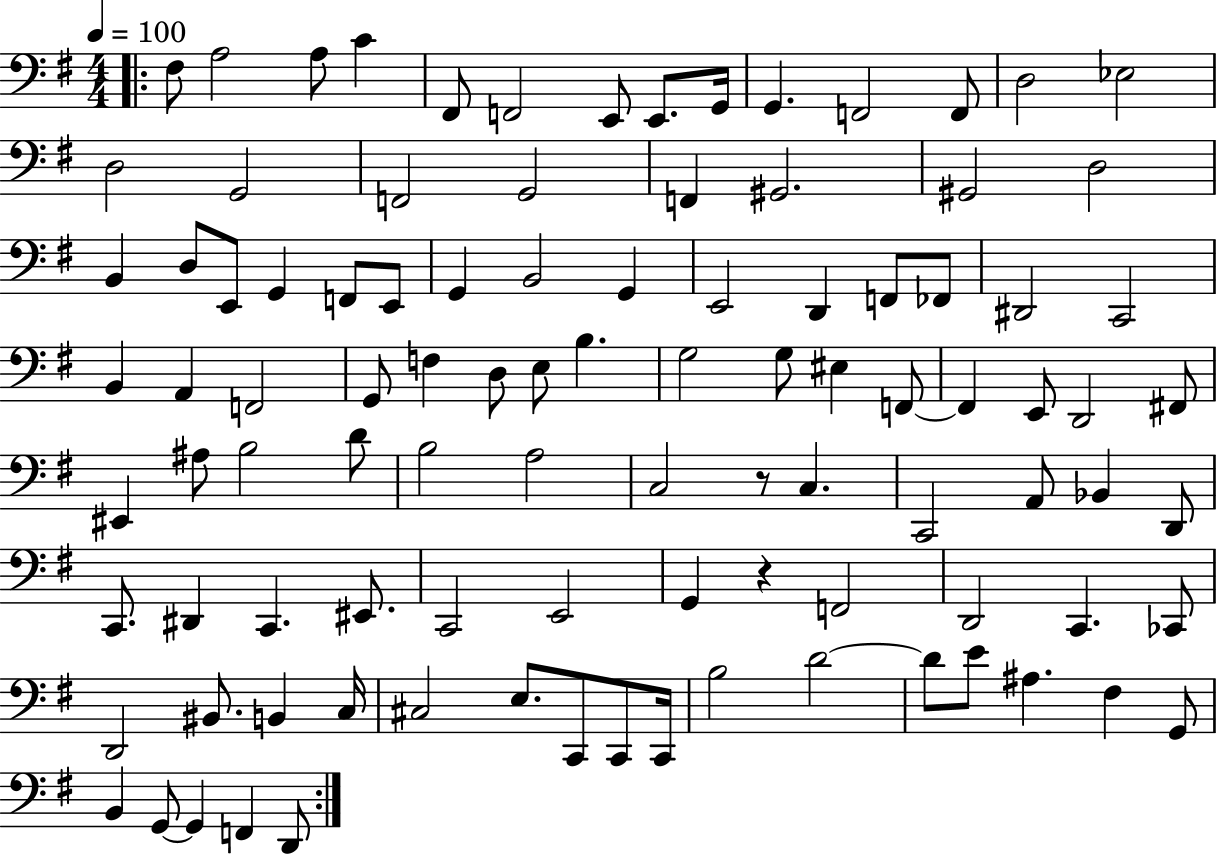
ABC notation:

X:1
T:
M:4/4
L:1/8
Q:1/4=100
K:G clef=bass
|: F, A,4 A, C2 | F,, =F,,4 E,, E,,3/2 G,,/2 | G,,3 =F,,4 =F,, | D,4 _E,4 |
D,4 G,,4 | =F,,4 G,,4 | =F,,2 ^G,,6 | ^G,,4 D,4 |
B,,2 D, E,, G,,2 =F,, E,, | G,,2 B,,4 G,,2 | E,,4 D,,2 =F,, _F,, | ^D,,4 C,,4 |
B,,2 A,,2 =F,,4 | G,, =F,2 D, E, B,3 | G,4 G, ^E,2 =F,,- | =F,,2 E,, D,,4 ^F,, |
^E,,2 ^A, B,4 D | B,4 A,4 | C,4 z C,3 | C,,4 A,, _B,,2 D,, |
C,,3/2 ^D,,2 C,,3 ^E,,3/2 | C,,4 E,,4 | G,,2 z2 =F,,4 | D,,4 C,,3 _C,, |
D,,4 ^B,,3/2 =B,,2 C,/2 | ^C,4 E,3/2 =C,, =C,, =C,,/2 | B,4 D4- | D E ^A,3 F,2 G,, |
B,,2 G,,- G,,2 =F,,2 D,, :|